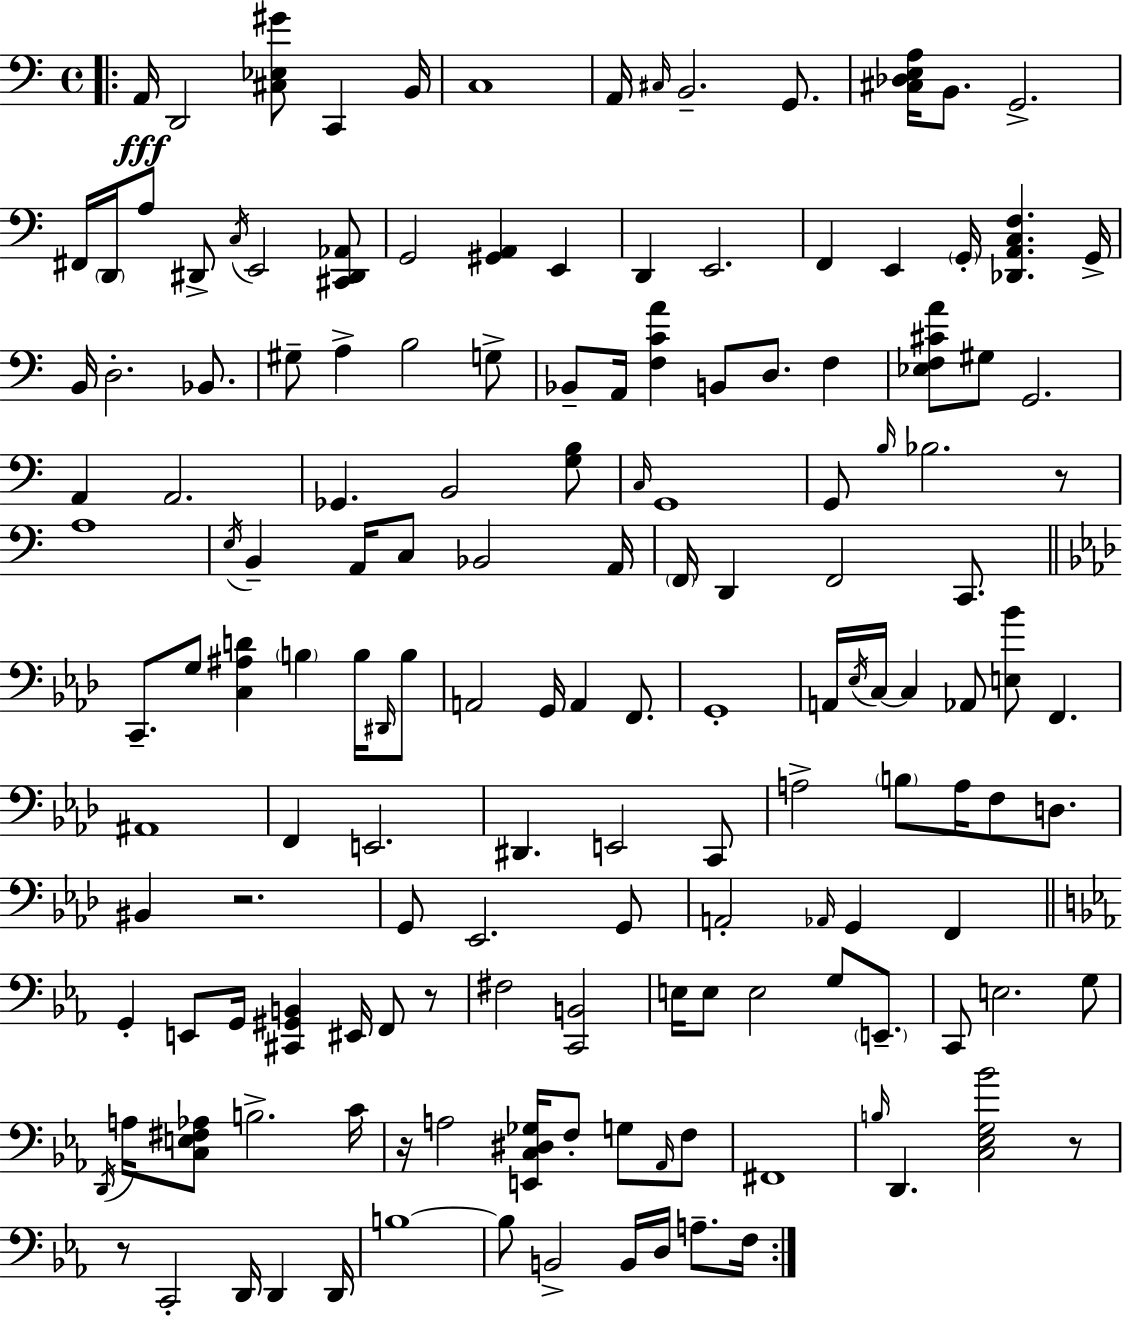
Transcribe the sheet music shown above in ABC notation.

X:1
T:
M:C
L:1/8
K:C clef=bass
|: !fff!A,,/2 D,,4 [^C,_E,^G] =C,,2 B,,/2 | C,8 | A,,/2 {^C,/2} !tenuto!B,,6 G,,3/2 | [^C,_D,E,A,]/2 B,,3/2 !accent!G,,6 |
^F,,/2 D,,/2 A, !accent!^D,, {/C,/2} E,,4 [^C,,^D,,_A,,] | G,,4 [^G,,A,,]2 E,,2 | D,,2 E,,6 | F,,2 E,,2 .G,,/2 [_D,,A,,C,F,]3 !accent!G,,/2 |
B,,/2 .D,6 _B,,3/2 | !tenuto!^G, !accent!A,2 B,4 !accent!=G, | !tenuto!_B,, A,,/2 [F,CA]2 =B,, D,3/2 F,2 | [_E,F,^CA] ^G, =G,,6 |
A,,2 A,,6 | _G,,3 B,,4 [=G,B,] | {C,/2} G,,8 | G,, {B,/2} _B,6 z |
A,8 | {/E,/2} !tenuto!B,,2 A,,/2 C, _B,,4 A,,/2 | F,,/2 D,,2 F,,4 C,,3/2 ||
K:Ab clef=bass
!tenuto!C,,3/2 G, [C,^A,=D]2 =B,2 =B,/2 {^D,,/2} =B, | =A,,4 G,,/2 =A,,2 F,,3/2 | .G,,8 | =A,,/2 {/E,/2} C,/2- C,2 _A,, [=E,B] F,,3 |
^A,,8 | F,,2 =E,,6 | ^D,,3 =E,,4 C,, | !accent!=A,4 =B, =A,/2 F, =D,3/2 |
^B,,2 z6 | G,, E,,6 G,, | .=A,,4 {_A,,/2} G,,2 F,,2 ||
K:Eb clef=bass
.G,,2 =E,, G,,/2 [^C,,^G,,=B,,]2 ^E,,/2 F,, z | ^F,4 [C,,=B,,]4 | =E,/2 =E, =E,4 G, !tenuto!=E,,3/2 | C,, =E,6 G, |
{/D,,/2} =A,/2 [C,=E,^F,_A,] !accent!=B,6 C/2 | z/2 =A,4 [=E,,C,^D,_G,]/2 .F, =G, {_A,,/2} F, | ^F,,8 | {=B,/2} D,,3 [C,E,G,_B]4 z |
z .C,,4 D,,/2 D,,2 D,,/2 | =B,8- | =B, !accent!=B,,4 =B,,/2 D,/2 !tenuto!=A,3/2 F,/2 :|